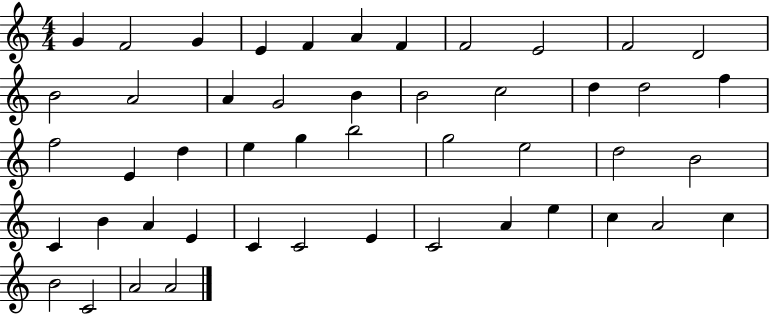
G4/q F4/h G4/q E4/q F4/q A4/q F4/q F4/h E4/h F4/h D4/h B4/h A4/h A4/q G4/h B4/q B4/h C5/h D5/q D5/h F5/q F5/h E4/q D5/q E5/q G5/q B5/h G5/h E5/h D5/h B4/h C4/q B4/q A4/q E4/q C4/q C4/h E4/q C4/h A4/q E5/q C5/q A4/h C5/q B4/h C4/h A4/h A4/h